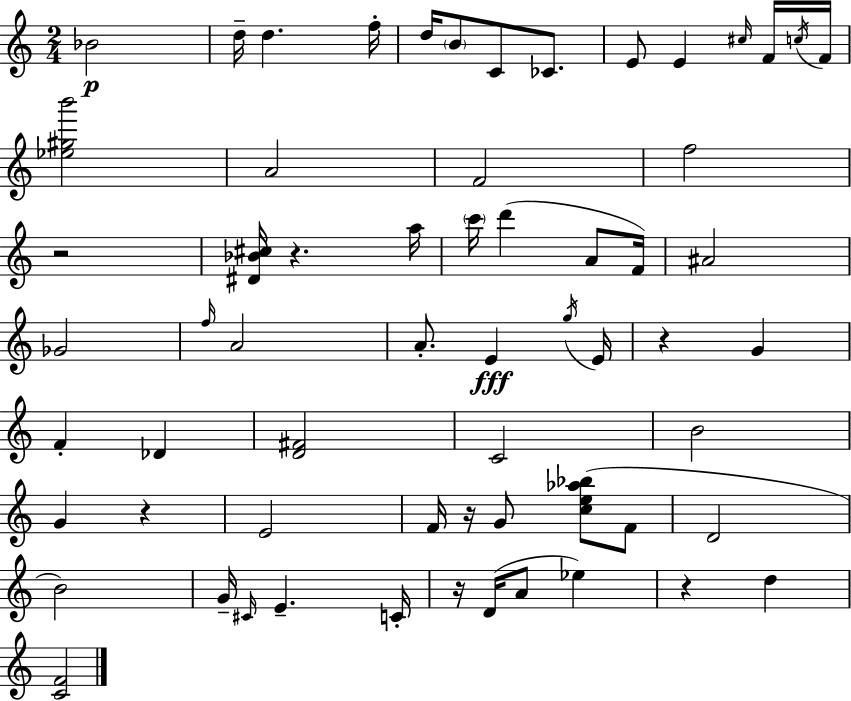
{
  \clef treble
  \numericTimeSignature
  \time 2/4
  \key a \minor
  bes'2\p | d''16-- d''4. f''16-. | d''16 \parenthesize b'8 c'8 ces'8. | e'8 e'4 \grace { cis''16 } f'16 \acciaccatura { c''16 } f'16 | \break <ees'' gis'' b'''>2 | a'2 | f'2 | f''2 | \break r2 | <dis' bes' cis''>16 r4. a''16 | \parenthesize c'''16 d'''4( a'8 f'16) | ais'2 | \break ges'2 | \grace { f''16 } a'2 | a'8.-. e'4\fff \acciaccatura { g''16 } e'16 | r4 g'4 | \break f'4-. des'4 | <d' fis'>2 | c'2 | b'2 | \break g'4 r4 | e'2 | f'16 r16 g'8 <c'' e'' aes'' bes''>8( f'8 | d'2 | \break b'2) | g'16-- \grace { cis'16 } e'4.-- c'16-. | r16 d'16( a'8 ees''4) | r4 d''4 | \break <c' f'>2 | \bar "|."
}